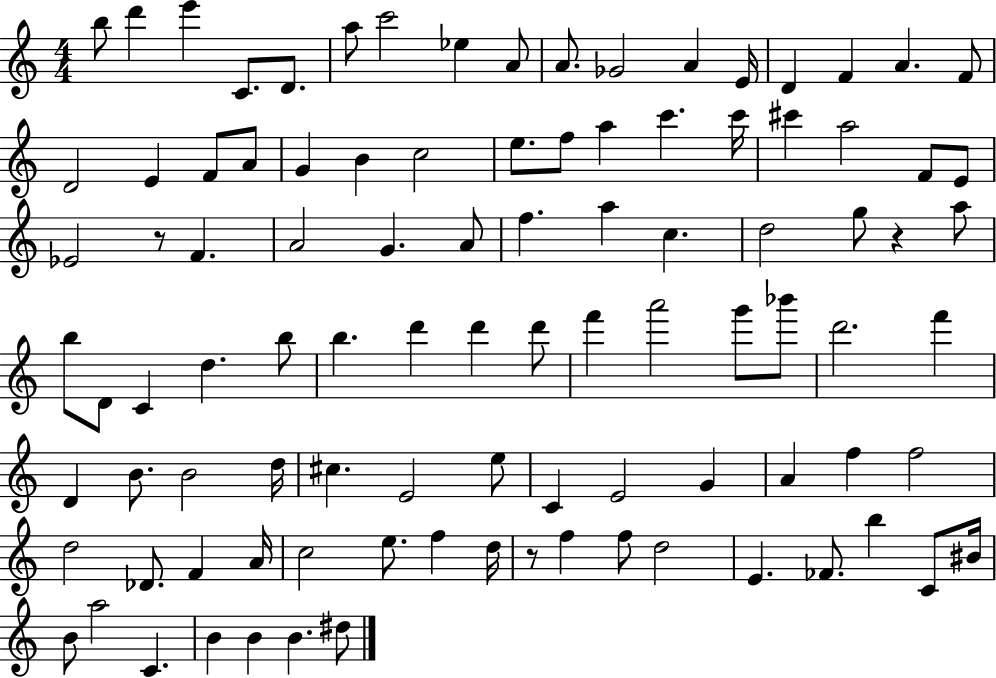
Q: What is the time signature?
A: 4/4